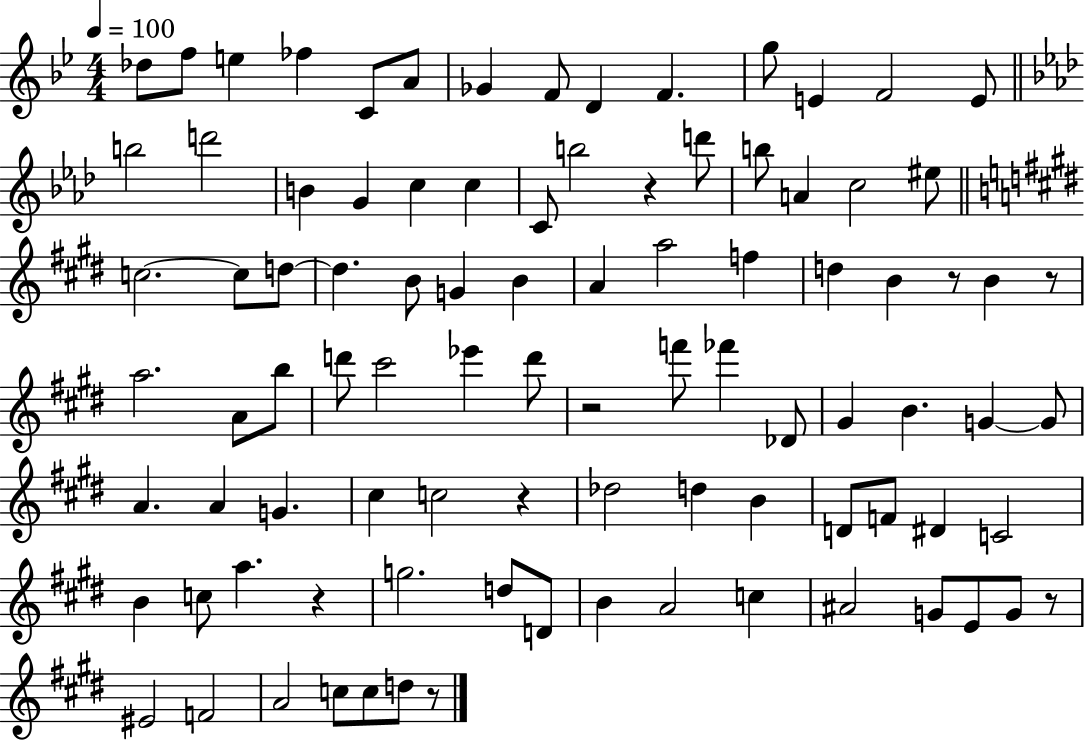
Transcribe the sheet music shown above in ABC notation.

X:1
T:
M:4/4
L:1/8
Q:1/4=100
K:Bb
_d f =e2 _f2 C A | _G2 F D2 F3 | g =E2 F4 =E ||
K:Fm
=b4 =d'4 | =B2 G2 c2 c2 | C =b4 z2 =d' | =b =A2 c4 ^e ||
K:E
=c6- =c =d- | =d3 B =G2 B2 | A2 a4 =f2 | =d2 B2 z B2 z |
a6 A b | =d' c'4 _e'2 =d' | z4 =f' _f'2 _D | G2 B3 =G2- =G |
A3 A2 =G3 | c2 =c4 z2 | _d4 =d2 B2 | =D =F ^D2 =C4 |
B2 =c a3 z2 | =g6 =d =D | B2 A4 =c2 | ^A4 =G E =G z |
^E4 =F4 | A4 =c =c =d z |]